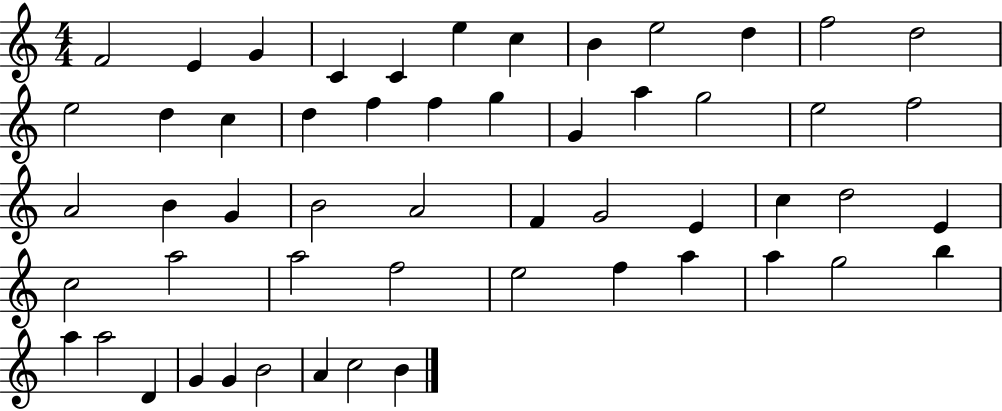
F4/h E4/q G4/q C4/q C4/q E5/q C5/q B4/q E5/h D5/q F5/h D5/h E5/h D5/q C5/q D5/q F5/q F5/q G5/q G4/q A5/q G5/h E5/h F5/h A4/h B4/q G4/q B4/h A4/h F4/q G4/h E4/q C5/q D5/h E4/q C5/h A5/h A5/h F5/h E5/h F5/q A5/q A5/q G5/h B5/q A5/q A5/h D4/q G4/q G4/q B4/h A4/q C5/h B4/q